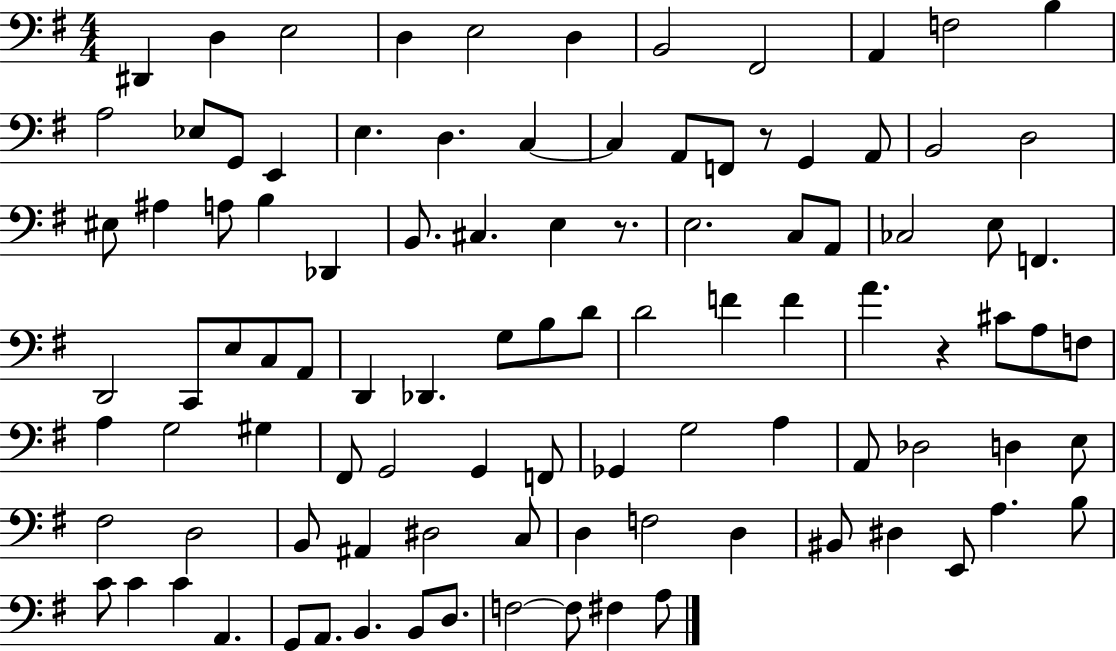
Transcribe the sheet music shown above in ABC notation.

X:1
T:
M:4/4
L:1/8
K:G clef=bass
^D,,2 =D,2 E,4 | D,2 E,4 D,2 | B,,4 F,,4 | A,,2 =F,4 B,2 |
A,4 _E, G,, =E,,2 | E,3 D,3 C,2- | C,2 A,, =F,, z G,,2 A,, | B,,4 D,4 |
^E, ^A,2 =A, B,2 _D,,2 | B,,3/2 ^C,3 E,2 z3/2 | E,6 C, A,, | _C,4 E, =F,,3 |
D,,4 C,, E, C, A,, | D,,2 _D,,3 G, B, =D | D4 =F2 =F2 | A3 z2 ^C A, =F, |
A,2 G,4 ^G,2 | F,, G,,4 G,,2 =F,, | _G,,2 =G,4 A,2 | A,, _D,4 =D,2 E, |
F,4 D,4 | B,, ^A,,2 ^D,4 C, | D,2 =F,4 D,2 | ^B,, ^D,2 E,, A,3 =B, |
C C2 C2 A,,3 | G,, A,,3/2 B,,3 B,, D,3/2 | =F,4- =F, ^F,2 A, |]